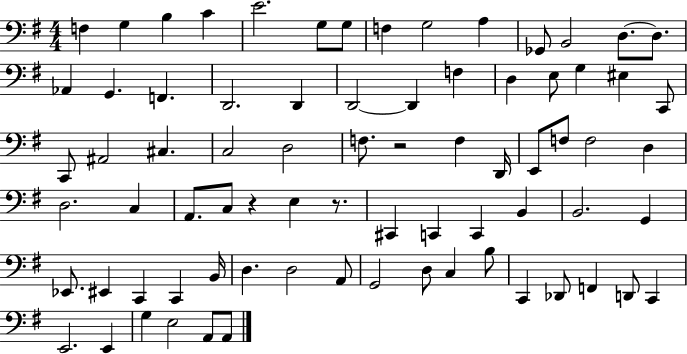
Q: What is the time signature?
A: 4/4